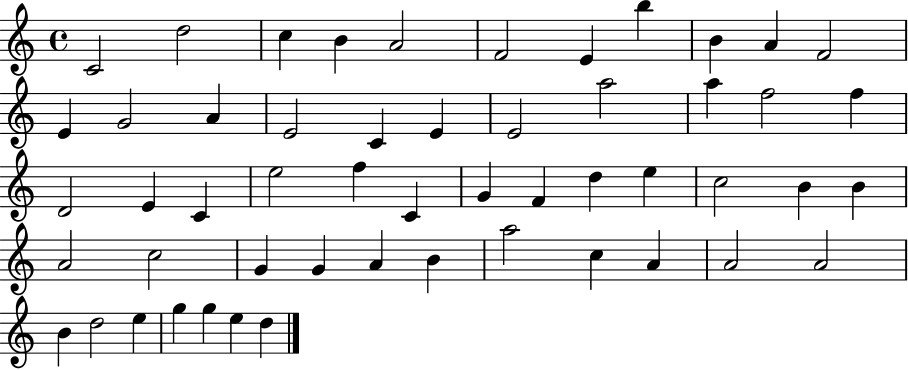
{
  \clef treble
  \time 4/4
  \defaultTimeSignature
  \key c \major
  c'2 d''2 | c''4 b'4 a'2 | f'2 e'4 b''4 | b'4 a'4 f'2 | \break e'4 g'2 a'4 | e'2 c'4 e'4 | e'2 a''2 | a''4 f''2 f''4 | \break d'2 e'4 c'4 | e''2 f''4 c'4 | g'4 f'4 d''4 e''4 | c''2 b'4 b'4 | \break a'2 c''2 | g'4 g'4 a'4 b'4 | a''2 c''4 a'4 | a'2 a'2 | \break b'4 d''2 e''4 | g''4 g''4 e''4 d''4 | \bar "|."
}